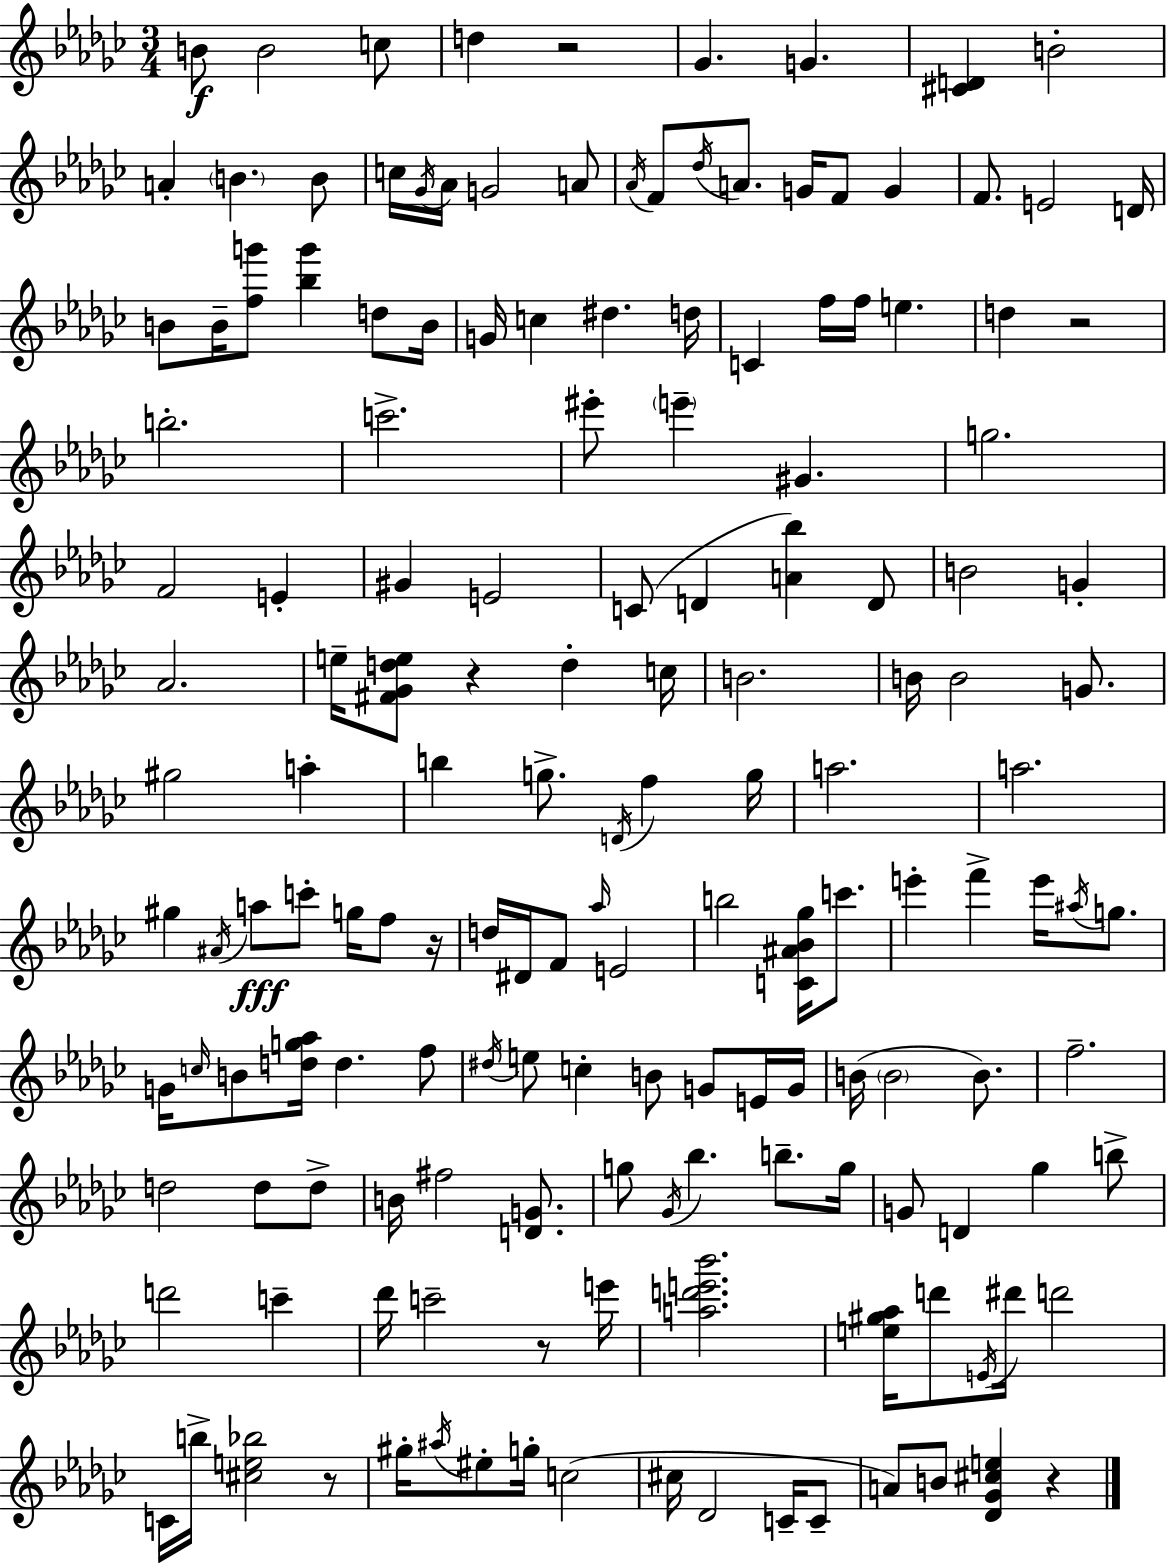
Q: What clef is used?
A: treble